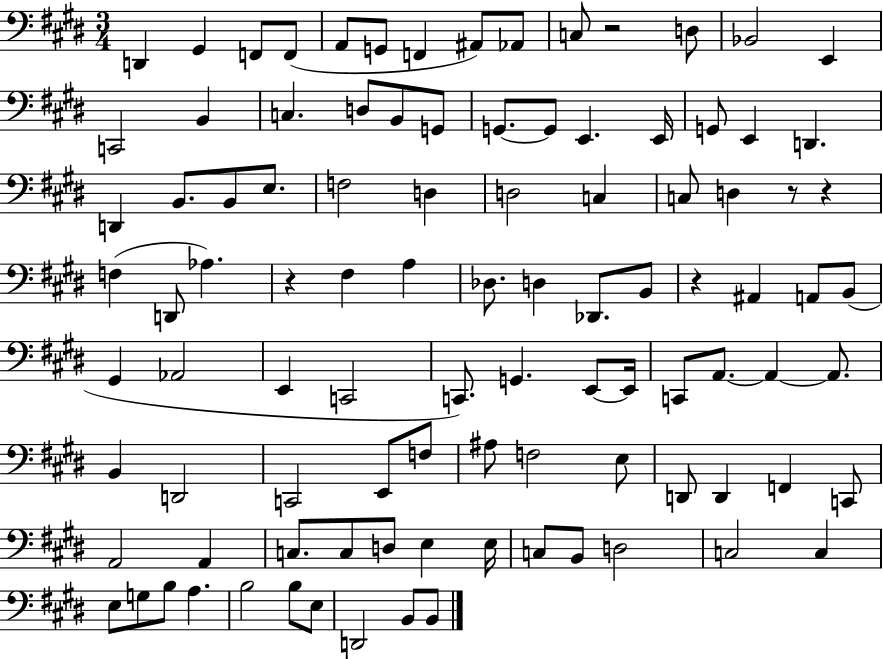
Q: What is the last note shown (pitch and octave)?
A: B2